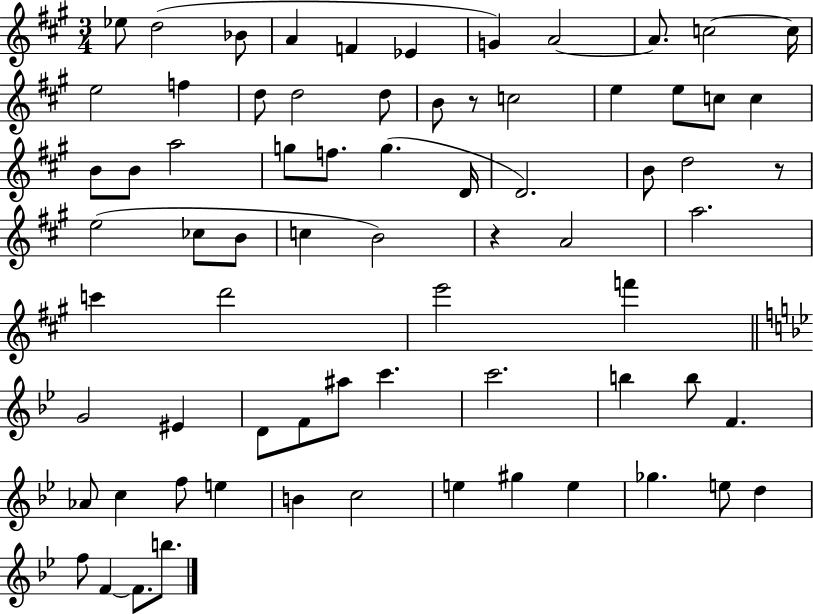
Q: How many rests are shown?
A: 3